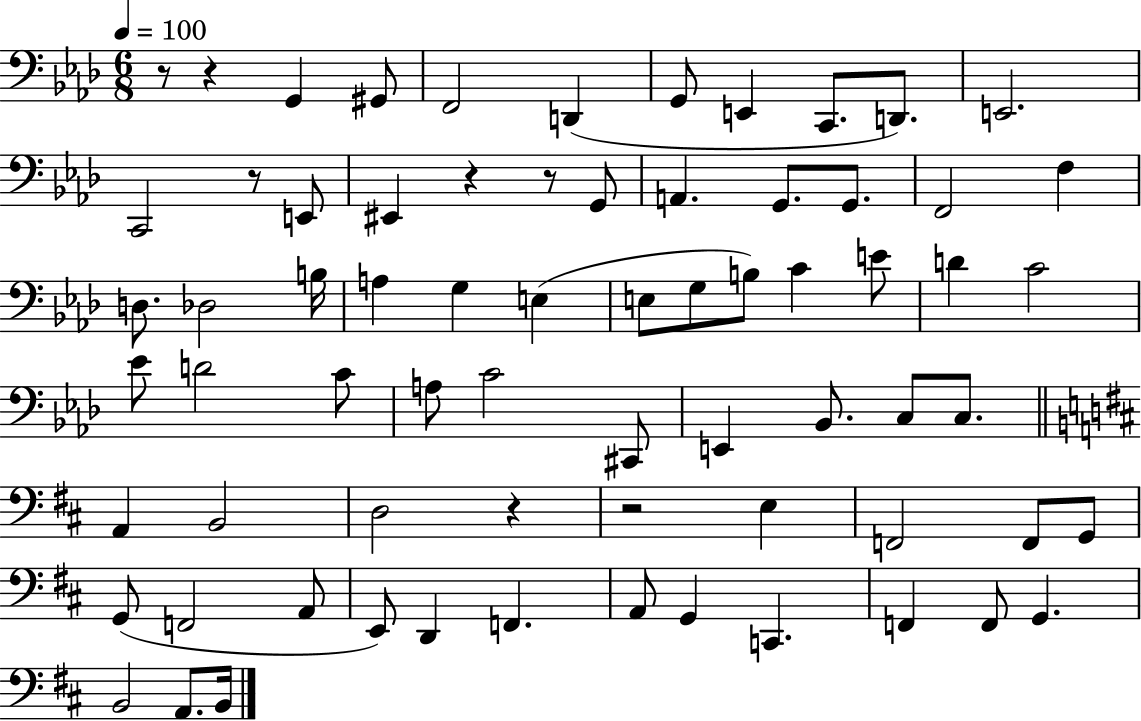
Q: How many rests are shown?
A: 7